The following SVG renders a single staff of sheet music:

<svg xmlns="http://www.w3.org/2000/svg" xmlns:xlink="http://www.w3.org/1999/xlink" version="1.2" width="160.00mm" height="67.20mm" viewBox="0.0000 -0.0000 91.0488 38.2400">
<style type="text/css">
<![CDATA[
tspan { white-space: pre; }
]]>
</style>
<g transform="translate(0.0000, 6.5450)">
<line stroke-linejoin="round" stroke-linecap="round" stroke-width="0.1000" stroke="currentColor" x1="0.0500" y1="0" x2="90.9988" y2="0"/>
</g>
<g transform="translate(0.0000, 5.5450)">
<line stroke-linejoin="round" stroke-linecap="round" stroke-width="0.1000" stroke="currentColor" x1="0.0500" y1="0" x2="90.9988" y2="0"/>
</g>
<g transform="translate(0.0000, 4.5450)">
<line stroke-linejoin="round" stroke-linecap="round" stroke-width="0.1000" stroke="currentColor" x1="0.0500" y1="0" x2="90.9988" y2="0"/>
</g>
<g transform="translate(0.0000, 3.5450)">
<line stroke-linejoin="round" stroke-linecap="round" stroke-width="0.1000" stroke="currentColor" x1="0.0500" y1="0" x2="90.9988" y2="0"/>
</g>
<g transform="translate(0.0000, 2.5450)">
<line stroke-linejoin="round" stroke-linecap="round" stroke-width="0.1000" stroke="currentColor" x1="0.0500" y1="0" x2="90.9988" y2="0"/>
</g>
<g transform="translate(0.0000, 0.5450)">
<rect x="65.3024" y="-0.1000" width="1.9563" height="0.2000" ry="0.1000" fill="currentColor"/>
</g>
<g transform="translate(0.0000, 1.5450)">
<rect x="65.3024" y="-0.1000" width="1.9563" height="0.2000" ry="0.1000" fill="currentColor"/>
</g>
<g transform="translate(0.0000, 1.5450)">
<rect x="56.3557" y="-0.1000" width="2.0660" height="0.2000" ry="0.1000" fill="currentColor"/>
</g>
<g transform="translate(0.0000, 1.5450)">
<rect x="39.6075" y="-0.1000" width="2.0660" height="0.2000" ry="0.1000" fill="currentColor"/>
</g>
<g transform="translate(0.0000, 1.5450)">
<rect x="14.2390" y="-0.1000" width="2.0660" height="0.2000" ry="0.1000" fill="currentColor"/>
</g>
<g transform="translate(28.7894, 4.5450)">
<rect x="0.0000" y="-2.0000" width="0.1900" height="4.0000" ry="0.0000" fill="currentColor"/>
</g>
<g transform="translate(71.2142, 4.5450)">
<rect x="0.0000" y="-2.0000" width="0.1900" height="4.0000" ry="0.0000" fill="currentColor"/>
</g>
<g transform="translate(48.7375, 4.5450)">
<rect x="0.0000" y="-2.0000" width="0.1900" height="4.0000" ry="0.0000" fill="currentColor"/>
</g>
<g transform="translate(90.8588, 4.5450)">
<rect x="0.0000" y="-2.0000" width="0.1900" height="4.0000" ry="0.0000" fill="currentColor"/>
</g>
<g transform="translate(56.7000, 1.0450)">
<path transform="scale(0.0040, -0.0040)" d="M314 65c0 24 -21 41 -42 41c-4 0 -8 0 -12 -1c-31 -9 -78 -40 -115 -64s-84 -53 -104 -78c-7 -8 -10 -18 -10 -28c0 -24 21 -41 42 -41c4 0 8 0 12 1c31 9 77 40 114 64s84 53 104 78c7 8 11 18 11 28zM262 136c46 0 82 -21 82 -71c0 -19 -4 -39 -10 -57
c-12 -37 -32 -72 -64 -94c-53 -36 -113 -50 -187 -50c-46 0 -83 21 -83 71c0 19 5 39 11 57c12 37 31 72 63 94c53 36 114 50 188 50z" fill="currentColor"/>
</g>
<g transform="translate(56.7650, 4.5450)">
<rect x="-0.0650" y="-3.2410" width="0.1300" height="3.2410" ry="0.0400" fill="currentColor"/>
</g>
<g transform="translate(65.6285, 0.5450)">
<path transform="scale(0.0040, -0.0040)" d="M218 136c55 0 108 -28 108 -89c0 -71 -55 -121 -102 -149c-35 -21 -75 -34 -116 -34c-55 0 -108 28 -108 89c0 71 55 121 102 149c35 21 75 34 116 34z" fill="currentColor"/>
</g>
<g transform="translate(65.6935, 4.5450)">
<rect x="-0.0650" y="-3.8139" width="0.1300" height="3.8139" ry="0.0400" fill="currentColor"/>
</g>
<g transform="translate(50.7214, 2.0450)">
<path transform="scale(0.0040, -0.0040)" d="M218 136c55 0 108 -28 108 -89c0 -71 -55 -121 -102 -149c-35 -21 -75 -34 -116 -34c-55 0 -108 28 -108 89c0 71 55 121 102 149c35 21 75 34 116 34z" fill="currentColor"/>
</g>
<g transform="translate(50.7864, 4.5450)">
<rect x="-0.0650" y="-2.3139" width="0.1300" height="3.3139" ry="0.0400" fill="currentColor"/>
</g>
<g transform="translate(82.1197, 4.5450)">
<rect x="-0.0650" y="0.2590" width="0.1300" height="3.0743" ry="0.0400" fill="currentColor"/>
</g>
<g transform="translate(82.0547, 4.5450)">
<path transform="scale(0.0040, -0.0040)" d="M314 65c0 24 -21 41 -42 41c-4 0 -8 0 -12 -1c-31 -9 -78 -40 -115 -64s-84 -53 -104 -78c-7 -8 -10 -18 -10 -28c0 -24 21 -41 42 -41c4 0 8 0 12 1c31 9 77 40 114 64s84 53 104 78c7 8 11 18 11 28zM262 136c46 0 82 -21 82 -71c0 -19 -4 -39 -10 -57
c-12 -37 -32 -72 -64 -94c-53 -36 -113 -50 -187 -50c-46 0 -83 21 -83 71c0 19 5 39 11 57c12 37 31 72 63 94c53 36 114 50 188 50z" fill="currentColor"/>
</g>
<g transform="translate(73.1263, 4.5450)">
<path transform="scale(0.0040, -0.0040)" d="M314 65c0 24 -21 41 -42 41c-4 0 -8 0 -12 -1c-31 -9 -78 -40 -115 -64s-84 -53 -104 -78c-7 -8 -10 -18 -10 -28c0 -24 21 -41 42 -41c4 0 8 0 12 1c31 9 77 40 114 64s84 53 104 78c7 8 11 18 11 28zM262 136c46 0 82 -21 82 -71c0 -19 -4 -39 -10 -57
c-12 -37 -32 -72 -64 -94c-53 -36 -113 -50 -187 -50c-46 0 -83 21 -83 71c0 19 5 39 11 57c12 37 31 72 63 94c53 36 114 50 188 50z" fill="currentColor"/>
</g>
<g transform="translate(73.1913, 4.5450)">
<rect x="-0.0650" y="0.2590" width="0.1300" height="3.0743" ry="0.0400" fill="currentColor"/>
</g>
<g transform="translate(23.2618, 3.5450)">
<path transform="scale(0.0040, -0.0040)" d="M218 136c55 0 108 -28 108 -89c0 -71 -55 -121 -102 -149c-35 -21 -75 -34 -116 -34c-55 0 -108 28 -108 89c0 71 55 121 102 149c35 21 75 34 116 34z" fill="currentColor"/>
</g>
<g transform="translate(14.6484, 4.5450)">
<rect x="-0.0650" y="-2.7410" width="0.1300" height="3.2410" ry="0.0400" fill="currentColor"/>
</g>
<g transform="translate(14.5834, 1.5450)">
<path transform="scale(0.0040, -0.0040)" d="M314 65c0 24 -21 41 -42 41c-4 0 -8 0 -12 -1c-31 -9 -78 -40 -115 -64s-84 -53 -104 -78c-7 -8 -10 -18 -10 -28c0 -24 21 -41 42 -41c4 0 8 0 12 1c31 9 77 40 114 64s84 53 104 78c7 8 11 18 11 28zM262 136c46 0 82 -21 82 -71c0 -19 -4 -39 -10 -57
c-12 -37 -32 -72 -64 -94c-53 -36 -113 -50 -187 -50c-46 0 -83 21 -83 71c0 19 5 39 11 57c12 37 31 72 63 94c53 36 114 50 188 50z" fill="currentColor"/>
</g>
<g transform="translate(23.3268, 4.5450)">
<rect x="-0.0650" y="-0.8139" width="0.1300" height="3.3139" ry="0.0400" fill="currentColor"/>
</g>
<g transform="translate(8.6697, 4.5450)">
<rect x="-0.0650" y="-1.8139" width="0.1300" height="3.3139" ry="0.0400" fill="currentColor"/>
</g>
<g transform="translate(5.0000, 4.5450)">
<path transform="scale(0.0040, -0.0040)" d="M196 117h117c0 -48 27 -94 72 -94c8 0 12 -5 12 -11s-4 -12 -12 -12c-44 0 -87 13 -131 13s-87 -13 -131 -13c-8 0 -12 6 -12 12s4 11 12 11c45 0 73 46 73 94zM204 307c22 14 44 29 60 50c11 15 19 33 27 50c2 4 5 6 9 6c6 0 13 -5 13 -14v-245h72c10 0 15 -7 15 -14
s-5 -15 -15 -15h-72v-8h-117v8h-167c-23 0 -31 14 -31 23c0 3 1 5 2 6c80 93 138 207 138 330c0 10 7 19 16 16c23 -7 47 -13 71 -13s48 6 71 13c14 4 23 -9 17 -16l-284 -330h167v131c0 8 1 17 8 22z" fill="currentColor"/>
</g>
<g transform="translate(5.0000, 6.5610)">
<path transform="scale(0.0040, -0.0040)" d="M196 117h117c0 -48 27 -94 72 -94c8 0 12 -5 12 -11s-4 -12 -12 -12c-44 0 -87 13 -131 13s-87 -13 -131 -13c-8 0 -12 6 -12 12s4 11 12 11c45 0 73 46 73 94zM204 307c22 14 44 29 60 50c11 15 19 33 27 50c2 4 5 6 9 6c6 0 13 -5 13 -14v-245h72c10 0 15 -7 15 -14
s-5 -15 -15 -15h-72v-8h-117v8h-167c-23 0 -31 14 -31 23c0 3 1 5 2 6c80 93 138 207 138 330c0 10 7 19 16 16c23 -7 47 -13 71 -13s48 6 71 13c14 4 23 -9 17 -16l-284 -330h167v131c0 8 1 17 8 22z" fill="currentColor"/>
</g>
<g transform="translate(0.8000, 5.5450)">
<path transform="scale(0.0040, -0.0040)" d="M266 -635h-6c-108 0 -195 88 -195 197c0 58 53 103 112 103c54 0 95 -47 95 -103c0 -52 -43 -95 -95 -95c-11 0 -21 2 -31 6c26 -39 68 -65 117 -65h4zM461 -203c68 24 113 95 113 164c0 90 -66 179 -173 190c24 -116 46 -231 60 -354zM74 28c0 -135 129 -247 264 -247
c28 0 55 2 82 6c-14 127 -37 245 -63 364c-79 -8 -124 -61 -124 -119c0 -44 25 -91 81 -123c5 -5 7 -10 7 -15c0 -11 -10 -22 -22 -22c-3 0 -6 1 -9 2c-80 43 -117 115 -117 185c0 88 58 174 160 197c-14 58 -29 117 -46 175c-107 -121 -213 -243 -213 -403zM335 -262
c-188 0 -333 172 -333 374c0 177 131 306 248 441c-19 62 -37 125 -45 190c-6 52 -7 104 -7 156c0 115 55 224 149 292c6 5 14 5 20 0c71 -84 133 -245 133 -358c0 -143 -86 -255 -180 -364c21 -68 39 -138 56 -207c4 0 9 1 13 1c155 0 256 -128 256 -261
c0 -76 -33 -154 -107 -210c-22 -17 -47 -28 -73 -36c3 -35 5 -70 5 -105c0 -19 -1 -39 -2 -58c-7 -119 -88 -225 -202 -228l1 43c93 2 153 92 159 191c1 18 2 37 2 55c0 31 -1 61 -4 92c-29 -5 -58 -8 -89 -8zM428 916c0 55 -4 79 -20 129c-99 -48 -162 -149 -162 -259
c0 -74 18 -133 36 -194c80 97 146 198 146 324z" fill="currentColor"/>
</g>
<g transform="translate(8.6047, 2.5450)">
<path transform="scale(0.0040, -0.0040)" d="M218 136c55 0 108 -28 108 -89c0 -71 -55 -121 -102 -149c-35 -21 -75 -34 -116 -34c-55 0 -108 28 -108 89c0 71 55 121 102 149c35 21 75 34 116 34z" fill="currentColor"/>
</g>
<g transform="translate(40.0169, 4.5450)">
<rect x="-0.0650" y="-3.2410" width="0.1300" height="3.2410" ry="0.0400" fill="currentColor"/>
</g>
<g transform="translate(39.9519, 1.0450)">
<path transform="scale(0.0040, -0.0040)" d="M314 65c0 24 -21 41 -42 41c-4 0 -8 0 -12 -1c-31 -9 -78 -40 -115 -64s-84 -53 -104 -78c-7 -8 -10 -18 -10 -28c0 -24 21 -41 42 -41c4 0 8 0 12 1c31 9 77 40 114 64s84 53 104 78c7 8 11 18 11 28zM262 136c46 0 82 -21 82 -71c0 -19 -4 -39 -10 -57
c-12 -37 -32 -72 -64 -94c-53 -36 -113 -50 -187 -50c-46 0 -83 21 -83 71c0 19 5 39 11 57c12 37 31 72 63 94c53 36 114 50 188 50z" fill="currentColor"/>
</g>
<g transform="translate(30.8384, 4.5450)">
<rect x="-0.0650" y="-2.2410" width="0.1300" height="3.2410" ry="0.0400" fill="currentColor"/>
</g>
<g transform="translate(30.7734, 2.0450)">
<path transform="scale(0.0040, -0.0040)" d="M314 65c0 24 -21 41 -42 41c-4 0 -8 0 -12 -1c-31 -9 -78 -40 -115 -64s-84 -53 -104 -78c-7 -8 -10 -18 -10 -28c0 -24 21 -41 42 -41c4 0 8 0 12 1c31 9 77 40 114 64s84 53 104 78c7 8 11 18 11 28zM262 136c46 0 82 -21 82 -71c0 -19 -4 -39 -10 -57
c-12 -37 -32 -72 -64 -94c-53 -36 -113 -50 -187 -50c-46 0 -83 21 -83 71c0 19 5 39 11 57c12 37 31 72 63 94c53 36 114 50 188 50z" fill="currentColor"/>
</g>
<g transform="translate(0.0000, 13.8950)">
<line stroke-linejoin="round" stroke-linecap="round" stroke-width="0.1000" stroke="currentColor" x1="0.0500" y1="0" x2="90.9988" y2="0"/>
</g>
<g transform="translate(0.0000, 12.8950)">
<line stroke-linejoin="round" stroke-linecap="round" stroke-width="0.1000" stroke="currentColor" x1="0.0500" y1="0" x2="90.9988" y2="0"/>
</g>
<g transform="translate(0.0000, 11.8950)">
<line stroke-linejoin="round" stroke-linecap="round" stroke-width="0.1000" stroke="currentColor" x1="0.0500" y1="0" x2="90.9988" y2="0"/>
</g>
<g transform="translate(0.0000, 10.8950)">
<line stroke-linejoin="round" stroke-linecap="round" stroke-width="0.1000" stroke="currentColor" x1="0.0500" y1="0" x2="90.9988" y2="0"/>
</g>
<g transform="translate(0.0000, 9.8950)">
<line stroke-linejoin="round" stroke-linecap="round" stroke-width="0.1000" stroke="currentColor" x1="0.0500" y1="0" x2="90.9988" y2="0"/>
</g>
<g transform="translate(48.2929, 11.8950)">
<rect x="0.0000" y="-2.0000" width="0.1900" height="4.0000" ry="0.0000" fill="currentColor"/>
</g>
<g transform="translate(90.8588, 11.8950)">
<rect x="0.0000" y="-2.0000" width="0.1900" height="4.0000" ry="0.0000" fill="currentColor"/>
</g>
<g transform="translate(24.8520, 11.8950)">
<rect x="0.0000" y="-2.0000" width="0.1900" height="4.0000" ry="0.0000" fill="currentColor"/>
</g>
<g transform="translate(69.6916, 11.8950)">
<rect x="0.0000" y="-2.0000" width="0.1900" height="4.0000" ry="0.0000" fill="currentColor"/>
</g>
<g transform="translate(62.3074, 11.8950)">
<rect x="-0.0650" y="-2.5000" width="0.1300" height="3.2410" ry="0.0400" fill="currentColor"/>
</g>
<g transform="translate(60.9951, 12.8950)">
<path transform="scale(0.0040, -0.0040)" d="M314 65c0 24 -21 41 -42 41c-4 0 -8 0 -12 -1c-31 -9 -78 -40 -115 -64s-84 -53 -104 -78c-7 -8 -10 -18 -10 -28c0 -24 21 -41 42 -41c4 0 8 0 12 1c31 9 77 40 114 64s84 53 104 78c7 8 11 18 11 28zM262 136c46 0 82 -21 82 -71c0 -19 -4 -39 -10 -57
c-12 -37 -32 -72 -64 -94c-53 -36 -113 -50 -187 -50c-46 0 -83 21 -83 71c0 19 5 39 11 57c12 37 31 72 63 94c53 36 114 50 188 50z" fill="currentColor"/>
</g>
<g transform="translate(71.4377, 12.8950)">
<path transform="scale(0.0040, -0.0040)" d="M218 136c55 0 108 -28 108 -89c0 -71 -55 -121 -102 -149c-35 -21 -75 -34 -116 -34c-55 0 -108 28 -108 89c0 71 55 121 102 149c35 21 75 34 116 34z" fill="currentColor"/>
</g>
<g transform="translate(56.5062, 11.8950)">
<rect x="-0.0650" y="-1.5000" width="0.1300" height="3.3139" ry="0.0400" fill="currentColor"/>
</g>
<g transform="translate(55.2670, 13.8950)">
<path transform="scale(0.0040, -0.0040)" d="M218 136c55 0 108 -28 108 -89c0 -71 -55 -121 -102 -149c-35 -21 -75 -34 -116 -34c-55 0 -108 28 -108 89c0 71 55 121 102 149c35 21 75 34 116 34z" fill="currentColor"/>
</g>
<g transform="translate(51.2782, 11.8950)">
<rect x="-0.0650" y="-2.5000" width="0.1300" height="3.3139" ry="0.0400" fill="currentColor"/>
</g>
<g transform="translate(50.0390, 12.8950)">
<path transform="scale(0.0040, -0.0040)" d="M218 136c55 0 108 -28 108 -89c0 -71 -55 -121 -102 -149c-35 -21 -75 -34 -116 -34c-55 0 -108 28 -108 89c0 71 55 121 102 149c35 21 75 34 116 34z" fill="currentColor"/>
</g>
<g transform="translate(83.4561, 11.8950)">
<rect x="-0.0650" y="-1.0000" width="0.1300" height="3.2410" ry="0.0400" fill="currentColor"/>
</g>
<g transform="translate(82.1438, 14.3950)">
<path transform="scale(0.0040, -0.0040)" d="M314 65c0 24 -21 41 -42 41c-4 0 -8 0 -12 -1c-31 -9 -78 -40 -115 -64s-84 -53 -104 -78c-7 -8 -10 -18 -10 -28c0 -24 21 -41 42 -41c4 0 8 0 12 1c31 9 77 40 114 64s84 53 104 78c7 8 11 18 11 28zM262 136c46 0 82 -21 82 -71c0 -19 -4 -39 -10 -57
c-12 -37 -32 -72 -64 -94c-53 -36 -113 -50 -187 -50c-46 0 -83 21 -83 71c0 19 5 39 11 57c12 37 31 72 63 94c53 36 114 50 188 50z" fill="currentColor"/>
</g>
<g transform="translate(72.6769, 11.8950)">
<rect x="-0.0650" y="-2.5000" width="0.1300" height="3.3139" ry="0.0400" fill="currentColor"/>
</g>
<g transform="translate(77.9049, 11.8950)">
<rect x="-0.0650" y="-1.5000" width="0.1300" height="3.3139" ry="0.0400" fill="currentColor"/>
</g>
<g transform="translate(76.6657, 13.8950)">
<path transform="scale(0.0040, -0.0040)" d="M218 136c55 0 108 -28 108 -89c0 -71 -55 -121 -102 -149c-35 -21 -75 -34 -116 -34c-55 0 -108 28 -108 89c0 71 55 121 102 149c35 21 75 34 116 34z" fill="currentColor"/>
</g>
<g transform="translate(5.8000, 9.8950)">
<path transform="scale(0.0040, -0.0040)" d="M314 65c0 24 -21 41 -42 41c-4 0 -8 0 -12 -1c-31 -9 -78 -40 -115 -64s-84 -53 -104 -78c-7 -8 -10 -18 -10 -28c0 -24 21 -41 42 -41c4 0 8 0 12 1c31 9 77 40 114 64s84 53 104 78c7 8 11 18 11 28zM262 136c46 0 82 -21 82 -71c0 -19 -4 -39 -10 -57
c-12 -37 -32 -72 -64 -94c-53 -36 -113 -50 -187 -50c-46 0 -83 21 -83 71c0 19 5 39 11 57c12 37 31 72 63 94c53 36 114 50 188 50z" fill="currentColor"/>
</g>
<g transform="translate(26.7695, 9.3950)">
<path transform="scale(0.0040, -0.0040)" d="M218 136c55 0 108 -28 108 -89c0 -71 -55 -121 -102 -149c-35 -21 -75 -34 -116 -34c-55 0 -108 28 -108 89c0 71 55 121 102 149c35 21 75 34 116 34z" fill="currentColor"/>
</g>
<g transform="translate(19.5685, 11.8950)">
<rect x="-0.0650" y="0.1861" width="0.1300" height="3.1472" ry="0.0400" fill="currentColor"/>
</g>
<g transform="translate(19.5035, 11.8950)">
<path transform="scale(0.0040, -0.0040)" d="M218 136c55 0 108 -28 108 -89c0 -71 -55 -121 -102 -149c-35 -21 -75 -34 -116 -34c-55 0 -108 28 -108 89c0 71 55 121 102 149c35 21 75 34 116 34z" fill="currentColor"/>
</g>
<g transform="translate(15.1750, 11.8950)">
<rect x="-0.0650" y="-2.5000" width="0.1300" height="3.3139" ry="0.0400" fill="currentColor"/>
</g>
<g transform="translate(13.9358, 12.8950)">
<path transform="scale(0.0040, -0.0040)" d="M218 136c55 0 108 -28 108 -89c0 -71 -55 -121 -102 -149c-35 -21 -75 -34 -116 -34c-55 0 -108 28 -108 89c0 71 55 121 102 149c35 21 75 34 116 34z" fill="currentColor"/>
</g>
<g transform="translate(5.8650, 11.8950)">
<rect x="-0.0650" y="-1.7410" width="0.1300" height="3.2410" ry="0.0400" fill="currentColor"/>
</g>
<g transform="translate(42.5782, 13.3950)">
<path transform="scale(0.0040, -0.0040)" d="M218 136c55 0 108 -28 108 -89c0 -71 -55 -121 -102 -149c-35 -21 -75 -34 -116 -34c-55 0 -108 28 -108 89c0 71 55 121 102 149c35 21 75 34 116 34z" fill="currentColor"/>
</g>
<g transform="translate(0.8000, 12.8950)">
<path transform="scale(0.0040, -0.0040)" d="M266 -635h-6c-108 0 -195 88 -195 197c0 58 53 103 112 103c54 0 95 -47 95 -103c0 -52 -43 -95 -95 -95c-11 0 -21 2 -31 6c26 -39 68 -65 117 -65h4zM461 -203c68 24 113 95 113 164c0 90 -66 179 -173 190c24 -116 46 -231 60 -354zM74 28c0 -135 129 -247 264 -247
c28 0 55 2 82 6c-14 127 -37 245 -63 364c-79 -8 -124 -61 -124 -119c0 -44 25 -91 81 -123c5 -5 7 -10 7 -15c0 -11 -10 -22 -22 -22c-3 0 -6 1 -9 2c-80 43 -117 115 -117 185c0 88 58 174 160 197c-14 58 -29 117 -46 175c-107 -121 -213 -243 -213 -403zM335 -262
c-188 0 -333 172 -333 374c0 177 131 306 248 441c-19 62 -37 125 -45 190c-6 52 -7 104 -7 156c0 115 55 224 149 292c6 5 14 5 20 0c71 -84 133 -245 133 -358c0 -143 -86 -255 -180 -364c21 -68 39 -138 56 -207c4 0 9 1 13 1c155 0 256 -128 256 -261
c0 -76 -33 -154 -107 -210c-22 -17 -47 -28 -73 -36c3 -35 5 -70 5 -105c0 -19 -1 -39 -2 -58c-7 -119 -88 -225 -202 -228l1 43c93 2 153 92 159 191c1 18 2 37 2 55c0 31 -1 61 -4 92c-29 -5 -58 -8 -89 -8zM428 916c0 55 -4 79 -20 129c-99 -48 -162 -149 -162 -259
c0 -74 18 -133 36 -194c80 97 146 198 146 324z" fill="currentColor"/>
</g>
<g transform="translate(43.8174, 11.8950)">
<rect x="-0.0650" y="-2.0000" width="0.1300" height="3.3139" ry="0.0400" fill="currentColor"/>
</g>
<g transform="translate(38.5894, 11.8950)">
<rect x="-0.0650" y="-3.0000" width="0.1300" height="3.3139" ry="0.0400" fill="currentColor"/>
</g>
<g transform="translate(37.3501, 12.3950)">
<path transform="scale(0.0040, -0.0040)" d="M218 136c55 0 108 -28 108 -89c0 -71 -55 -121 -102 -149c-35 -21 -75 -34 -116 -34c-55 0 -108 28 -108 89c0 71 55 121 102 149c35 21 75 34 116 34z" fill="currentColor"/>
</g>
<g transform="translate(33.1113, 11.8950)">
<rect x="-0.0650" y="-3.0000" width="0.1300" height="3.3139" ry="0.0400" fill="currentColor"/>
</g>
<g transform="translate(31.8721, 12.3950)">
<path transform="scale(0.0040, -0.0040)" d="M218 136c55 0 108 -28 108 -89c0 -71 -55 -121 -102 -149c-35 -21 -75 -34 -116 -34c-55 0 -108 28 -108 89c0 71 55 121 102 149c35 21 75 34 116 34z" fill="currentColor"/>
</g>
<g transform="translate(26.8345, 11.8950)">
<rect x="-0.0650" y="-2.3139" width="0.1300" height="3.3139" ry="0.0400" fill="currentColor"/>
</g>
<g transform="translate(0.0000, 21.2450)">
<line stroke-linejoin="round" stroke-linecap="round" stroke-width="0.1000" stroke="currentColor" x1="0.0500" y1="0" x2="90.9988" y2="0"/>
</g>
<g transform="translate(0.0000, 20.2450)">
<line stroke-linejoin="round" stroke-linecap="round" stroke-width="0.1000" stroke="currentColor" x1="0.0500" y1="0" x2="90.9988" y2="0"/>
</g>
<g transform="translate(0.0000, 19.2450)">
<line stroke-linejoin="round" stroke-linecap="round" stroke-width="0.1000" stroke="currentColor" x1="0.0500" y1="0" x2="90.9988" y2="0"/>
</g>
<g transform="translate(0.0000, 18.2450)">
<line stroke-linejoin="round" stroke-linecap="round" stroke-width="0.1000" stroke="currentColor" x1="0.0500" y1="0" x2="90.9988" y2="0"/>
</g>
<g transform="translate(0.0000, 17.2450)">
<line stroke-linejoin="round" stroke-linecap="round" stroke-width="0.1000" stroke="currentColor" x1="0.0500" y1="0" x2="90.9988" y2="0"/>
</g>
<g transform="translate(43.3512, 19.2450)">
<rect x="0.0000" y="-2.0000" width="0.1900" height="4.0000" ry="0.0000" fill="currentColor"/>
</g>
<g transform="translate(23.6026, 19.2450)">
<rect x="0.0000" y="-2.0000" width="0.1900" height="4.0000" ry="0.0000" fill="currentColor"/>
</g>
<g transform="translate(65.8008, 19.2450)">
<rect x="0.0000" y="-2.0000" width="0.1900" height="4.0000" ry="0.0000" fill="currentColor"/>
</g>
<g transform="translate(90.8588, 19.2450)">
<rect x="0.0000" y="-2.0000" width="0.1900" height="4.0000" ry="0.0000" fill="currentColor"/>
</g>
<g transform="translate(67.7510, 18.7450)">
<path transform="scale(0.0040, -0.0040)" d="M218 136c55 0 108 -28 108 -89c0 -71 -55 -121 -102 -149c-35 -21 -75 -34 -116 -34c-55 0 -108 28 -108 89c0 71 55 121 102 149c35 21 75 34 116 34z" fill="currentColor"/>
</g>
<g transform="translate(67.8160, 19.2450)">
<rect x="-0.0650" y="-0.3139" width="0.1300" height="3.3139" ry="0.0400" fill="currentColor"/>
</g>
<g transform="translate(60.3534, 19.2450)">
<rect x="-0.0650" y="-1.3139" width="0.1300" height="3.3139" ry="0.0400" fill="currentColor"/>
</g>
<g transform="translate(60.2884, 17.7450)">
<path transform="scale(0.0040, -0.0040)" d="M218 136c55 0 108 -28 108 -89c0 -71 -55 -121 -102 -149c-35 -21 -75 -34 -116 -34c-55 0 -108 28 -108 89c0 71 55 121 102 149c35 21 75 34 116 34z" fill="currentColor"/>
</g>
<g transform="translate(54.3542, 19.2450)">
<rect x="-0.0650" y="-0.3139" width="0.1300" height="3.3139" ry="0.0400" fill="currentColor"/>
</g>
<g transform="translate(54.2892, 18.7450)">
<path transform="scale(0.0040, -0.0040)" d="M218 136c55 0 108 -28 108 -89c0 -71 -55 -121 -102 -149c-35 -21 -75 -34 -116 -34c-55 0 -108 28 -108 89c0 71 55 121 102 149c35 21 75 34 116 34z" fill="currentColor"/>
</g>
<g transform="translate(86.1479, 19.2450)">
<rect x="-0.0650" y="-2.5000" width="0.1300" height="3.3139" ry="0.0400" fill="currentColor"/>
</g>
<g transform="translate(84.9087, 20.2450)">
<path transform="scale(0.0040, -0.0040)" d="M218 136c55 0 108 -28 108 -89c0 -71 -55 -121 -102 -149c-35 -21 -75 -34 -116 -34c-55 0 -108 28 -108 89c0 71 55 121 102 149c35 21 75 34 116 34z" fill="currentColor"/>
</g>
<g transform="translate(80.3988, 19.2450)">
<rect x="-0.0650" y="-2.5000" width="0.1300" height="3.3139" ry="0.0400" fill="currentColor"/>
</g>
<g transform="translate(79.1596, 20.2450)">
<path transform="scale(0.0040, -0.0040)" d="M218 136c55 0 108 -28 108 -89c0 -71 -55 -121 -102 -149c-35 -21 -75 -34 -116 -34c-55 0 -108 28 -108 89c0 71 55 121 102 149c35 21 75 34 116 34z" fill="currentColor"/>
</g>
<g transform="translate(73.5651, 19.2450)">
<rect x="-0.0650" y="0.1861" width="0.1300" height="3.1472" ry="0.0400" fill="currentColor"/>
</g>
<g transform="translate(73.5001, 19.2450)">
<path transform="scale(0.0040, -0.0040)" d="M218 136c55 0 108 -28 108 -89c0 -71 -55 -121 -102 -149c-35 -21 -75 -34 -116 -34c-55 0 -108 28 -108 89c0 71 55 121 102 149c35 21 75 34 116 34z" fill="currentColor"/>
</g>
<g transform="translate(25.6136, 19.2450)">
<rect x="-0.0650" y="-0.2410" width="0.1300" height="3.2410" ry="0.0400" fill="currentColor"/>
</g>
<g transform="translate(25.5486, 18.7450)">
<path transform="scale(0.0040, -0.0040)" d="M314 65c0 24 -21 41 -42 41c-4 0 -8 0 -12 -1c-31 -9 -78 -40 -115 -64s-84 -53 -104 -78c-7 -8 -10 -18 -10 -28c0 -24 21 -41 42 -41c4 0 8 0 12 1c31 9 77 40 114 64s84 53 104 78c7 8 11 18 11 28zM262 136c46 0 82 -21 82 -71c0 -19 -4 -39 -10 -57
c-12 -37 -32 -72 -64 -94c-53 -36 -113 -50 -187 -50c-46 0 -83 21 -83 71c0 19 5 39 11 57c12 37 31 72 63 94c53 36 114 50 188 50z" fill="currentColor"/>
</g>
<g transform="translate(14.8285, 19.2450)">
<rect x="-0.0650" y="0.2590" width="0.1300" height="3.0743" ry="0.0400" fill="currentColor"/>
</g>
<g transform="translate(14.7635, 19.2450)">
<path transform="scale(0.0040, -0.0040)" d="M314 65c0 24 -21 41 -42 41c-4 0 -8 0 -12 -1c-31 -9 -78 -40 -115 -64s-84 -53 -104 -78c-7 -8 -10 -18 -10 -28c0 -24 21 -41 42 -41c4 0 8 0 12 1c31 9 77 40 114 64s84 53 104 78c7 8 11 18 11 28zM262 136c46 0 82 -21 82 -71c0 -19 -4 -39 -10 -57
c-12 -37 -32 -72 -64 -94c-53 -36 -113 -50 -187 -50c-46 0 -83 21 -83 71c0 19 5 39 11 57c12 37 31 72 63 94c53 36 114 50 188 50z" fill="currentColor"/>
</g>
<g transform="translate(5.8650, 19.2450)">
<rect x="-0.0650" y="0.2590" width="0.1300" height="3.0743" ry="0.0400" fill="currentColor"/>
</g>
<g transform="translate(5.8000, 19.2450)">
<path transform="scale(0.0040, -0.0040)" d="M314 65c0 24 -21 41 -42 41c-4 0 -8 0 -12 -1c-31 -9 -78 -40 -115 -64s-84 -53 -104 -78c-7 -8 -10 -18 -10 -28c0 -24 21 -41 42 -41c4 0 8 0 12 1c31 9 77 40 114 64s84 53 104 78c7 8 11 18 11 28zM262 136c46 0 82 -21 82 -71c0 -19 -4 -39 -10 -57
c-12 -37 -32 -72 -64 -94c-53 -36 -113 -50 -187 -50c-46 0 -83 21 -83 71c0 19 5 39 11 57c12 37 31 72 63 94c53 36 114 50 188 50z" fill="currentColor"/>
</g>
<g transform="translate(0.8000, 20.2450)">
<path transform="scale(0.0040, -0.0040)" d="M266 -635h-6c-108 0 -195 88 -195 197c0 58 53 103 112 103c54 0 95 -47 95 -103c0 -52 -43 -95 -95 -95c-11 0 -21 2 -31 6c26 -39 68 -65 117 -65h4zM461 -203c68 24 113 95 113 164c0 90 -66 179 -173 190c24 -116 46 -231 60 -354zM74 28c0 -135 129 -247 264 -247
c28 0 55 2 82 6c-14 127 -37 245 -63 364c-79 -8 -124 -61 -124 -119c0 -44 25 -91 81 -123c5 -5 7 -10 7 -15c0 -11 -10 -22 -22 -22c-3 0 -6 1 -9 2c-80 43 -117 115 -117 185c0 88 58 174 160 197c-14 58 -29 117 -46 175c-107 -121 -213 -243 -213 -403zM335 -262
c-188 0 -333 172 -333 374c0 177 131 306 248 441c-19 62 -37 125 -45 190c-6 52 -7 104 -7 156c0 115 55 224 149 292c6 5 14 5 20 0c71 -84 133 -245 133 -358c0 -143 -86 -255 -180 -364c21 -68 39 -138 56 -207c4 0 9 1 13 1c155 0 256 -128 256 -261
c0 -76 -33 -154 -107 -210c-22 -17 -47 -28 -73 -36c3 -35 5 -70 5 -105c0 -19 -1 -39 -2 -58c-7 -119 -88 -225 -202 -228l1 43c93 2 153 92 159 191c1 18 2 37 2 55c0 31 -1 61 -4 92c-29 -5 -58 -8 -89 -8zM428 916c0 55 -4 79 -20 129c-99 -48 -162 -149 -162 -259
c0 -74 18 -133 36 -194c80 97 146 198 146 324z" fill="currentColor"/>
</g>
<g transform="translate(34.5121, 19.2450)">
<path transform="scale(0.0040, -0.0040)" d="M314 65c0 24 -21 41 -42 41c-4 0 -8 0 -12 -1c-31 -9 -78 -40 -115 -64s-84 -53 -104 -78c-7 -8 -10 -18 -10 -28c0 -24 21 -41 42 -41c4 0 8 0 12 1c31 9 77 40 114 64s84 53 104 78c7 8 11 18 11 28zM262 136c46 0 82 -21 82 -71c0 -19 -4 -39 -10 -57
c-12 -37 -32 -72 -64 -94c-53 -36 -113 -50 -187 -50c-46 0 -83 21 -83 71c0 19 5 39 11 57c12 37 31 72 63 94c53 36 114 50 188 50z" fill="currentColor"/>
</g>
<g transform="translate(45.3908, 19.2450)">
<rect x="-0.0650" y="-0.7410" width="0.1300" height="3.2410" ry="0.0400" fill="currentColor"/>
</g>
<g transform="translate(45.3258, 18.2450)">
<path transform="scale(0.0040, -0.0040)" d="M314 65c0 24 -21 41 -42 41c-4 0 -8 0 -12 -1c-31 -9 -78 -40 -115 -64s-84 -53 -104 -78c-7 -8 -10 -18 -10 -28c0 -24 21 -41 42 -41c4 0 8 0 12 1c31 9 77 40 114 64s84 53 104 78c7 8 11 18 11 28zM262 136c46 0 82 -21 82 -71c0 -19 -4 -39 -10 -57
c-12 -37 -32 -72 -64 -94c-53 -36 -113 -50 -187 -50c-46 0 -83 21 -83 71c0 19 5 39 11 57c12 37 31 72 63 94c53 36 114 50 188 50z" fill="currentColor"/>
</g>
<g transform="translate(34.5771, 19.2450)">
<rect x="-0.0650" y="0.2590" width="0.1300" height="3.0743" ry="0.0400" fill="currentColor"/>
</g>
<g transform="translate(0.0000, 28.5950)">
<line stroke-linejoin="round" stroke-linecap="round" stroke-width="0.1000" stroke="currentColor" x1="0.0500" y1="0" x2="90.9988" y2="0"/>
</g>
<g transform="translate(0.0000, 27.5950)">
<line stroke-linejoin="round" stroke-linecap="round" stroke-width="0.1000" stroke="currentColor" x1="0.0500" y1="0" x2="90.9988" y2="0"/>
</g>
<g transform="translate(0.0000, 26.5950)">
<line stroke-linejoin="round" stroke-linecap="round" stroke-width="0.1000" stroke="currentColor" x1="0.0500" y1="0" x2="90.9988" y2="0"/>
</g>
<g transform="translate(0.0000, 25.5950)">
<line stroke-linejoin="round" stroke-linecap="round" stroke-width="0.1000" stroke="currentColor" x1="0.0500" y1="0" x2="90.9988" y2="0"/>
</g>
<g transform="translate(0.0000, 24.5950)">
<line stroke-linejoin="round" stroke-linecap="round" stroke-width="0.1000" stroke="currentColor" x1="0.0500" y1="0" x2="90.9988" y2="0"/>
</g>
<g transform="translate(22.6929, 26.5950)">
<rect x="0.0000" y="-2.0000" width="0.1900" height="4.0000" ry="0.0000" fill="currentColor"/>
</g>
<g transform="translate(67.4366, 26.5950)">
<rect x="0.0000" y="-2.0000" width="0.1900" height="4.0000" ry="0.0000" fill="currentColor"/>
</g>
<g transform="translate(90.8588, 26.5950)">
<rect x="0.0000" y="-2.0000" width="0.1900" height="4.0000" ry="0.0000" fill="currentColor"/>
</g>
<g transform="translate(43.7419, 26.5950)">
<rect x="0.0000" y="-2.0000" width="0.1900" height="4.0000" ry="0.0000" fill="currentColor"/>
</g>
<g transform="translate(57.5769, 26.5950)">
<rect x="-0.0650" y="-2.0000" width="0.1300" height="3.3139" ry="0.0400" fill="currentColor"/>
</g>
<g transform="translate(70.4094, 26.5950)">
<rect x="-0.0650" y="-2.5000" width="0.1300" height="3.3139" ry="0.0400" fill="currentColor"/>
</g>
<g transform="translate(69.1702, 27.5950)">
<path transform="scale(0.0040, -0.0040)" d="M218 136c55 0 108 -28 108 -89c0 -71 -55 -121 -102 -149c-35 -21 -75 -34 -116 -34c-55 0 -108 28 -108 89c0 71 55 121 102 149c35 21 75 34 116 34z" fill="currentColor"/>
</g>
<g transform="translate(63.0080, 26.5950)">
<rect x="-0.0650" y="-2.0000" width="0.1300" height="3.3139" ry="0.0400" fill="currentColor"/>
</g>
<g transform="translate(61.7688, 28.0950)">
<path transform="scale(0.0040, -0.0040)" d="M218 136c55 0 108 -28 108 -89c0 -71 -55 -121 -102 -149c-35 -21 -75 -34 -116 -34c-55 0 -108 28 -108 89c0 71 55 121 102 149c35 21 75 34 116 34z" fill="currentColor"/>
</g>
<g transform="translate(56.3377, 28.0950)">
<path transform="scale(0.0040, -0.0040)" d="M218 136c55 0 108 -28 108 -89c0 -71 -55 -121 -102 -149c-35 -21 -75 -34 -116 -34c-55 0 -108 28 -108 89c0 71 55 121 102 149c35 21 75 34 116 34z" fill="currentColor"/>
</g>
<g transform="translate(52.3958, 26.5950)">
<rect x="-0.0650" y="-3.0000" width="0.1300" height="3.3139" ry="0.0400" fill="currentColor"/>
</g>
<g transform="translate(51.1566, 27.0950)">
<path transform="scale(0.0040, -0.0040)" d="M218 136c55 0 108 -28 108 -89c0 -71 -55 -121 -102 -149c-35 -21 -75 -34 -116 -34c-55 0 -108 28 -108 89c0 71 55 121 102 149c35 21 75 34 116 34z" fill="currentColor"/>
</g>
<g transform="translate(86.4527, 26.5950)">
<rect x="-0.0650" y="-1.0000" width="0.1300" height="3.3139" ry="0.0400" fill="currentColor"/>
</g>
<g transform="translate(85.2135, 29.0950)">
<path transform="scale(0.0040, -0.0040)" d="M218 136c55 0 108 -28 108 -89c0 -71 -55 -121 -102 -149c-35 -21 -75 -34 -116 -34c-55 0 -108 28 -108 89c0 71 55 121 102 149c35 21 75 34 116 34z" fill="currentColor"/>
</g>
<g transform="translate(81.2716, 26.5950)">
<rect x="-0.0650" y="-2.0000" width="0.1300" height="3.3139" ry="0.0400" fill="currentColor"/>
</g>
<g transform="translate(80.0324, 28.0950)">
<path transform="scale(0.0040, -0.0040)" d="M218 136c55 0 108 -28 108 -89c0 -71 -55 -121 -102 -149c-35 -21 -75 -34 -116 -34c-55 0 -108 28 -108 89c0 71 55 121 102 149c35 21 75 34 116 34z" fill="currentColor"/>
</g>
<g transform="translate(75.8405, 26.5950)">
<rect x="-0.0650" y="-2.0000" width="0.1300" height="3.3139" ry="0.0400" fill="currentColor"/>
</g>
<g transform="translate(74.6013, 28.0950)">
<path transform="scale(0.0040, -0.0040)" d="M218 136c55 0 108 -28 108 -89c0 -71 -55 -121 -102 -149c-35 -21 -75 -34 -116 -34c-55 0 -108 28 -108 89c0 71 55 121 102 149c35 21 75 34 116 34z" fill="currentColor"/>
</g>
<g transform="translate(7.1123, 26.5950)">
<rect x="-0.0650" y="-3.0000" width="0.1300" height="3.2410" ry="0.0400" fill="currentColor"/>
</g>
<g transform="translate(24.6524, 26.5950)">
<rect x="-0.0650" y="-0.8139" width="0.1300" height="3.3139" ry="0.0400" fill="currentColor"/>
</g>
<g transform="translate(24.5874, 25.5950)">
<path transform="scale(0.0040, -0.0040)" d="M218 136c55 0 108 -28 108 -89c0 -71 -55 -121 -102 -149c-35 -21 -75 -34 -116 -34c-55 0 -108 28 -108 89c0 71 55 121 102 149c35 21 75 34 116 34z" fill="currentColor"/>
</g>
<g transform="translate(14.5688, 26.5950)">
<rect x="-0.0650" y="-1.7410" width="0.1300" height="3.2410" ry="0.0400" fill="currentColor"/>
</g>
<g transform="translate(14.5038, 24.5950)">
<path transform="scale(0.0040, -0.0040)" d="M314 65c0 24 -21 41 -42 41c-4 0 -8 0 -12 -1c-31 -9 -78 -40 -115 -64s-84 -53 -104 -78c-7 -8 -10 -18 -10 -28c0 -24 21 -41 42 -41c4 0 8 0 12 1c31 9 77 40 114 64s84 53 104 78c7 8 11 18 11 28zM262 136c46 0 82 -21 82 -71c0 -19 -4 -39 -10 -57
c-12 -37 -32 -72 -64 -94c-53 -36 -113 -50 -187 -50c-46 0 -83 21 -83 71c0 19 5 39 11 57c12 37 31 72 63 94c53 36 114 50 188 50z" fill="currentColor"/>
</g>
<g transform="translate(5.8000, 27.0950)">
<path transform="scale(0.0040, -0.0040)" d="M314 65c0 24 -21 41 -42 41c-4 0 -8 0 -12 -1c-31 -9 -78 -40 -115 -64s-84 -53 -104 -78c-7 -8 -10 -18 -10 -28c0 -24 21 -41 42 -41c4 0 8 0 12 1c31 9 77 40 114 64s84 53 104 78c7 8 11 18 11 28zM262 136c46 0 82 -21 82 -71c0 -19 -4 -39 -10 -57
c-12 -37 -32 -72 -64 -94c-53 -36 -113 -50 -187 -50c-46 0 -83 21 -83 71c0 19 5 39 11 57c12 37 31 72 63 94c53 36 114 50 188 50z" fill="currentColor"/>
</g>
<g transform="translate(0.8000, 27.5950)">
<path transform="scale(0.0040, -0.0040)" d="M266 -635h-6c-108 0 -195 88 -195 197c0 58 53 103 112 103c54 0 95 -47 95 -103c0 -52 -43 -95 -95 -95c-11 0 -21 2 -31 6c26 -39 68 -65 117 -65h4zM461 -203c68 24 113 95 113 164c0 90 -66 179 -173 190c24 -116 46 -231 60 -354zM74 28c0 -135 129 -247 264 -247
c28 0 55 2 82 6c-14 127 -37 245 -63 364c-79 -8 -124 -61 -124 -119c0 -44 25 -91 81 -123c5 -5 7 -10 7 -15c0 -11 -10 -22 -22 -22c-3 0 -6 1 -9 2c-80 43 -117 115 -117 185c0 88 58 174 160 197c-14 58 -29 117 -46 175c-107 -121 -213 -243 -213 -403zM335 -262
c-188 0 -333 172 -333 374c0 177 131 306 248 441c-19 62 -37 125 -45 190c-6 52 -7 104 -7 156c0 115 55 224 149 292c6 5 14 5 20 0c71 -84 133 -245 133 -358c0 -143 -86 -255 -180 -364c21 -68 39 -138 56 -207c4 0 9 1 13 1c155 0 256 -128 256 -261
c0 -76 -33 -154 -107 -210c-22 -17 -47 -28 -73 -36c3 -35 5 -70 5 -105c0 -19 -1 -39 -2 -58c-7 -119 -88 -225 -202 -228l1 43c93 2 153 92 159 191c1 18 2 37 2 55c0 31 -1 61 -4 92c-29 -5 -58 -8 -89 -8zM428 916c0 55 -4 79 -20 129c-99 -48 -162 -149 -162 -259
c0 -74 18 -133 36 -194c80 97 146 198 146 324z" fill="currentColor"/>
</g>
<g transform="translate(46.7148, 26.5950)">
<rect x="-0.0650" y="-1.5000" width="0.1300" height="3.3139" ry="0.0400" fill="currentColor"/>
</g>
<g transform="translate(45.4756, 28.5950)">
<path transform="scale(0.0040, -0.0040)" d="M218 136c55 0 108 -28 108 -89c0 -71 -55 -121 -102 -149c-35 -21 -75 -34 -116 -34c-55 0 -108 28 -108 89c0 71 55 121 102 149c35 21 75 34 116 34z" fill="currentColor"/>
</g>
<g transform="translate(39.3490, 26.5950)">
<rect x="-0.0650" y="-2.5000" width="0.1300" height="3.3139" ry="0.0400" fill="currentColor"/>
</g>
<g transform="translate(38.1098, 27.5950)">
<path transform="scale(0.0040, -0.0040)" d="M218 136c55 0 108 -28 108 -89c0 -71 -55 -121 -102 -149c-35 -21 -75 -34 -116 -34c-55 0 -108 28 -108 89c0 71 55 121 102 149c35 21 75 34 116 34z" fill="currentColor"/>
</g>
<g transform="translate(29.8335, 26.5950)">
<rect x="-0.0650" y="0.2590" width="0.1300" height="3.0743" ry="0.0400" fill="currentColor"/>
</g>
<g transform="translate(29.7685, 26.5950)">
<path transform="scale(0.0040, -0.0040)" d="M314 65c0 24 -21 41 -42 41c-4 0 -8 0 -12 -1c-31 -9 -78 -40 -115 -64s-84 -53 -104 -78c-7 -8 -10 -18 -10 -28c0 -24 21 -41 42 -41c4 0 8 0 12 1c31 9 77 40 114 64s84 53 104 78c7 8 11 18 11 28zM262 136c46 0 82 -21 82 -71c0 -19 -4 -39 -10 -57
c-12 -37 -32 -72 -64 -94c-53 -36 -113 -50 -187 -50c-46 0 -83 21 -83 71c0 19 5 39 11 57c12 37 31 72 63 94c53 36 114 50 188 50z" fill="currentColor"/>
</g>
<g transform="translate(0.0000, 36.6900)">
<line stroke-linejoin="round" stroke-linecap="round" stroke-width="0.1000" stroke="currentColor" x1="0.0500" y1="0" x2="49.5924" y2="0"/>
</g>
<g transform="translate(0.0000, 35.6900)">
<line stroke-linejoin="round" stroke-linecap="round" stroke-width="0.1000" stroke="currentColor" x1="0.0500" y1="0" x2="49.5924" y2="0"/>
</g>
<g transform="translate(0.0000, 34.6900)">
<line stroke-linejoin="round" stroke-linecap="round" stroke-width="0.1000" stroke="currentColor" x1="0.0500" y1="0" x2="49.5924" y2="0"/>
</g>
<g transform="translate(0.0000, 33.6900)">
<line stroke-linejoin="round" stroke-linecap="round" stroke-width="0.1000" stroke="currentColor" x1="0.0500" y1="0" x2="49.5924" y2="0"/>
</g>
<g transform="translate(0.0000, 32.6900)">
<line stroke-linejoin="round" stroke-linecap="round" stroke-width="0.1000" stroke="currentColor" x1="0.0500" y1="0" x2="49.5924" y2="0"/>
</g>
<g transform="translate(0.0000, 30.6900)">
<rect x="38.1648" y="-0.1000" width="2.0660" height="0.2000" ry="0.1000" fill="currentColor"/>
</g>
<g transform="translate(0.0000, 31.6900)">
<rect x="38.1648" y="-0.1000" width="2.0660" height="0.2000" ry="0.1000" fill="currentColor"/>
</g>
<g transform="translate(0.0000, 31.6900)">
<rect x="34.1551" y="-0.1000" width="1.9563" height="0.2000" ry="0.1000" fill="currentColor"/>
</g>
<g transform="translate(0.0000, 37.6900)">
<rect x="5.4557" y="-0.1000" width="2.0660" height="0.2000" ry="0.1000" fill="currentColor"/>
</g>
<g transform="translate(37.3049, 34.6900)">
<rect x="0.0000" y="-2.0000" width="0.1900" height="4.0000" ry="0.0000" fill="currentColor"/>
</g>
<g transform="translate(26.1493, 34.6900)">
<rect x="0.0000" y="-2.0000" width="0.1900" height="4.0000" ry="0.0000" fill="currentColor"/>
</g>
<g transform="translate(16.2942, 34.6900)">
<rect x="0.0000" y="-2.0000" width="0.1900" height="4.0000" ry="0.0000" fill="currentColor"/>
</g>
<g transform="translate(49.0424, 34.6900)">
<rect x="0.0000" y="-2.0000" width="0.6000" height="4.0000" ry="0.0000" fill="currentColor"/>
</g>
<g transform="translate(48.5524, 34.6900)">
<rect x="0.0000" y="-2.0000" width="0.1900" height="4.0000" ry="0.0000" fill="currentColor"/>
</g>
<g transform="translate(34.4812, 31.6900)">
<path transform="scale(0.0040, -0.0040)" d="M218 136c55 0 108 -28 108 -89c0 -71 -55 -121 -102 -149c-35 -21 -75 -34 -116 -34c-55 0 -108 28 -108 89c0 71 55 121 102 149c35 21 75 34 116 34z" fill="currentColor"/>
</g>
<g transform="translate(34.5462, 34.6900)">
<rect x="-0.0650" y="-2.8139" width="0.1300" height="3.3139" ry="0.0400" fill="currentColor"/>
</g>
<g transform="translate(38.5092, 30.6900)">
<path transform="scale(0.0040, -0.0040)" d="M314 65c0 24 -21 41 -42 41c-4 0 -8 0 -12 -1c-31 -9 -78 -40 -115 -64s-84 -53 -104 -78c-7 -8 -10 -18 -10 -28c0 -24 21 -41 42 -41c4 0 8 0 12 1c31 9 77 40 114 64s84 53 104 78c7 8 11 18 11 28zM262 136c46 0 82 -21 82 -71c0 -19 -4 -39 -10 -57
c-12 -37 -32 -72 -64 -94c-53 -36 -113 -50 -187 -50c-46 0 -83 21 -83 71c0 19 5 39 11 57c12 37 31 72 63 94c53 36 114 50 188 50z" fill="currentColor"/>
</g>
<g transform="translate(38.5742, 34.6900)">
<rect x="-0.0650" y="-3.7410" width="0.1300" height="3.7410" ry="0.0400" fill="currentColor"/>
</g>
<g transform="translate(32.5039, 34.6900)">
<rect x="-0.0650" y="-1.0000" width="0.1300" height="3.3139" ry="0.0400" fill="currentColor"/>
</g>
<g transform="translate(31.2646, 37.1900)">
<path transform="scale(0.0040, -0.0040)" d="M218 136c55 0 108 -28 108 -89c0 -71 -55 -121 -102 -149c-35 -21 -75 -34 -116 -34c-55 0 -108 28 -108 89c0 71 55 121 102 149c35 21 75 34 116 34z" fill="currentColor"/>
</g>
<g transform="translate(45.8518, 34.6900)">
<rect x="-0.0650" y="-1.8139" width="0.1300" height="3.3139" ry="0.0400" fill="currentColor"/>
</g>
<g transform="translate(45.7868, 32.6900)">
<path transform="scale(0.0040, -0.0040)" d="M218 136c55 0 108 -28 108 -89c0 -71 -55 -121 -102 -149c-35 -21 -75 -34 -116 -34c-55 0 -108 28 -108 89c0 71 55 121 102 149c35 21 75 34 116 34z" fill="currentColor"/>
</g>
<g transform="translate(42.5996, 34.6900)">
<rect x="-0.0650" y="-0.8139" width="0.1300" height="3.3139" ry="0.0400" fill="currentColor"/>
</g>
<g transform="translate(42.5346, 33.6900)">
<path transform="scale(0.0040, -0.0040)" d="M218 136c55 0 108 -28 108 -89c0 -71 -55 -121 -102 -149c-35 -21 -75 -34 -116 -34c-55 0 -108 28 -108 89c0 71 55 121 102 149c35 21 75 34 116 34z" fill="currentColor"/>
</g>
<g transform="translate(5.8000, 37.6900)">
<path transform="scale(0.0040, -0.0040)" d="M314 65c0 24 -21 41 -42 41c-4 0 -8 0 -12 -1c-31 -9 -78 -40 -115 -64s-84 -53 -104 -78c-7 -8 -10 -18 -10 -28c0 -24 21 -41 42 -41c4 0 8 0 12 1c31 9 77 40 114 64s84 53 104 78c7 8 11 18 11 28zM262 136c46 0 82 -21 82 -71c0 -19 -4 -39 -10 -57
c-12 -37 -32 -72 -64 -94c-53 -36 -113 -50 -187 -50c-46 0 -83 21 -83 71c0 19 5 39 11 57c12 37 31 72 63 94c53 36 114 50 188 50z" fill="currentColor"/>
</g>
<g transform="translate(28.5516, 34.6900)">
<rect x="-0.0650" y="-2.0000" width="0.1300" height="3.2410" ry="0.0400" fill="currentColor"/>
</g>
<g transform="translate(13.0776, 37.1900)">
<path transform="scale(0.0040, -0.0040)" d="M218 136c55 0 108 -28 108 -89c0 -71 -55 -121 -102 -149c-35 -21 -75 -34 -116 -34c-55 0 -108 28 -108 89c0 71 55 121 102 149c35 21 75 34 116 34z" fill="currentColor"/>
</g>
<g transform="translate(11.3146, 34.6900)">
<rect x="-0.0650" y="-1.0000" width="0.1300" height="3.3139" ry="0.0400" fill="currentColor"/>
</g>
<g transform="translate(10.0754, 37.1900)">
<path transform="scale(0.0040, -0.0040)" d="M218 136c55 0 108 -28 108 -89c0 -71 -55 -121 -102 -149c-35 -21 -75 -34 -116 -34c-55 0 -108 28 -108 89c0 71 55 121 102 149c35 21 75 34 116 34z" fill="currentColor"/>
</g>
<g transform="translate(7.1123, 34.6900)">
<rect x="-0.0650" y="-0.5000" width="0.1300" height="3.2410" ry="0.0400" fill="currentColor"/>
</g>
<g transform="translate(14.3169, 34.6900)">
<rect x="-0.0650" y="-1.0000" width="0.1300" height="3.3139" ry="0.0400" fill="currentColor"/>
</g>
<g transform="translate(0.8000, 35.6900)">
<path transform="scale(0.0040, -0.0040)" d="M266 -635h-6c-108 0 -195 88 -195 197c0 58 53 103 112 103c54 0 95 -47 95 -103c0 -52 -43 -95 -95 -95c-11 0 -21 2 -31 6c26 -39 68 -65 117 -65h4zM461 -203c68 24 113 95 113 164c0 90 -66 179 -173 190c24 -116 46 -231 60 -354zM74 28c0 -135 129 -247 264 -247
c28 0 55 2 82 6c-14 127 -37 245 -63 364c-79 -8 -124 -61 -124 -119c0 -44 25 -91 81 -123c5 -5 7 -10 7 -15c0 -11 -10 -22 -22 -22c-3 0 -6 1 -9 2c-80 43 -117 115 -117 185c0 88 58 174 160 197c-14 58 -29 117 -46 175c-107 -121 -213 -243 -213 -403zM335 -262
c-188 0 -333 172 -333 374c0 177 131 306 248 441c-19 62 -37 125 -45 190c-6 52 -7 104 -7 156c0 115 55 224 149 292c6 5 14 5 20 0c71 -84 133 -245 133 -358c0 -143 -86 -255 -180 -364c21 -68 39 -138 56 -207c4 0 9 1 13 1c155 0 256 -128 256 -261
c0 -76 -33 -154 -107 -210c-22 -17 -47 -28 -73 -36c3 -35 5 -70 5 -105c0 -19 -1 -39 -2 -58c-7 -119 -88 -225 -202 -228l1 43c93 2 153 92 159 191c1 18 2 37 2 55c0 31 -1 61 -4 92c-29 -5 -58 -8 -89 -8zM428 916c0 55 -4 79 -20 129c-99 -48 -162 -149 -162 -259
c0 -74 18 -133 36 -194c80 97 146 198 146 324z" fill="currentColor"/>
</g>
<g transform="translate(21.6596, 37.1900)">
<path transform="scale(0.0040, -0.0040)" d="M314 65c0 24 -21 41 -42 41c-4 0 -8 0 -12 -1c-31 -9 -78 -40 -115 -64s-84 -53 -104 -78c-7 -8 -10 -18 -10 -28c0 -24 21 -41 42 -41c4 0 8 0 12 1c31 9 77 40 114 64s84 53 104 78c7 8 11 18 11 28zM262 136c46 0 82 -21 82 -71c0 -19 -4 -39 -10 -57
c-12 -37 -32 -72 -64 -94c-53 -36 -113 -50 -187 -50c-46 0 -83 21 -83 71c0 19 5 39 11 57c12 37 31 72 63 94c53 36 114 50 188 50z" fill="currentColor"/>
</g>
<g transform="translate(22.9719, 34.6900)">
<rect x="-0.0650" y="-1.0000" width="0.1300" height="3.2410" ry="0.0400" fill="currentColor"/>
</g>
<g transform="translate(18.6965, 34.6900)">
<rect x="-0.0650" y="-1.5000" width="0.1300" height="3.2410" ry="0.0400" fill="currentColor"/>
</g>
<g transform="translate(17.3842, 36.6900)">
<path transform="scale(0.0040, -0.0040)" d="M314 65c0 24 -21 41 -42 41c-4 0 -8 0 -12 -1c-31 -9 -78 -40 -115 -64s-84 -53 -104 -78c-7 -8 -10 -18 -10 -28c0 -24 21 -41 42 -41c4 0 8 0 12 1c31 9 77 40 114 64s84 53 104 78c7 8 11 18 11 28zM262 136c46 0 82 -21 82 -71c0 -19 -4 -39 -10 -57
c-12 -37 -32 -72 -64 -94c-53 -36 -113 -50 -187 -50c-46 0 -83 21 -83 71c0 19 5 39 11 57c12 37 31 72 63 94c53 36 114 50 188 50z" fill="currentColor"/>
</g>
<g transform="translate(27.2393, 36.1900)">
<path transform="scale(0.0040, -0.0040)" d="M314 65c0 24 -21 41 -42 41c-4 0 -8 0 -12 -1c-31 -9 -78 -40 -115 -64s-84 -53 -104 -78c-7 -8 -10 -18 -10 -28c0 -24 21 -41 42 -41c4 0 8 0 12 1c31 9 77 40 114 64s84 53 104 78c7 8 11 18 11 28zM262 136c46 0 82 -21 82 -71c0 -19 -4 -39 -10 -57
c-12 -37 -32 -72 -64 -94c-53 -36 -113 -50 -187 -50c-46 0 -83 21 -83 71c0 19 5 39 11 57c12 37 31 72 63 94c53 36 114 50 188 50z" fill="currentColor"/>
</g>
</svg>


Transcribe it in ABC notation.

X:1
T:
M:4/4
L:1/8
K:C
f2 a4 d2 | g4 b4 | g2 b4 c'2 | B4 B4 |
f4 G2 B2 | g2 A2 A2 F2 | G2 E2 G4 | G2 E2 D4 |
B4 B4 | c4 B4 | d4 c2 e2 | c2 B2 G2 G2 |
A4 f4 | d2 B4 G2 | E2 A2 F2 F2 | G2 F2 F2 D2 |
C4 D2 D2 | E4 D4 | F4 D2 a2 | c'4 d2 f2 |]